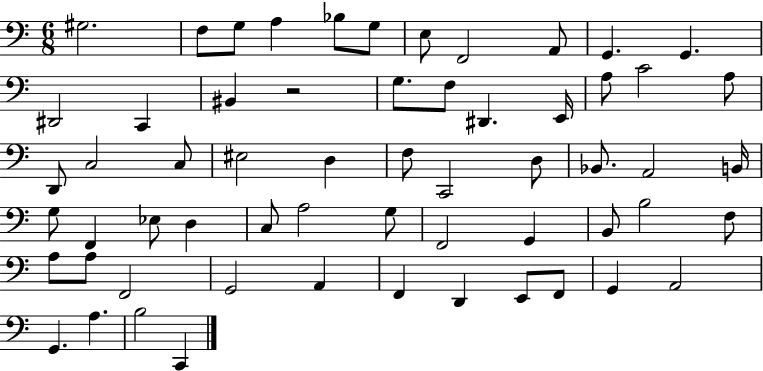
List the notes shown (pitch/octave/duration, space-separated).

G#3/h. F3/e G3/e A3/q Bb3/e G3/e E3/e F2/h A2/e G2/q. G2/q. D#2/h C2/q B#2/q R/h G3/e. F3/e D#2/q. E2/s A3/e C4/h A3/e D2/e C3/h C3/e E#3/h D3/q F3/e C2/h D3/e Bb2/e. A2/h B2/s G3/e F2/q Eb3/e D3/q C3/e A3/h G3/e F2/h G2/q B2/e B3/h F3/e A3/e A3/e F2/h G2/h A2/q F2/q D2/q E2/e F2/e G2/q A2/h G2/q. A3/q. B3/h C2/q